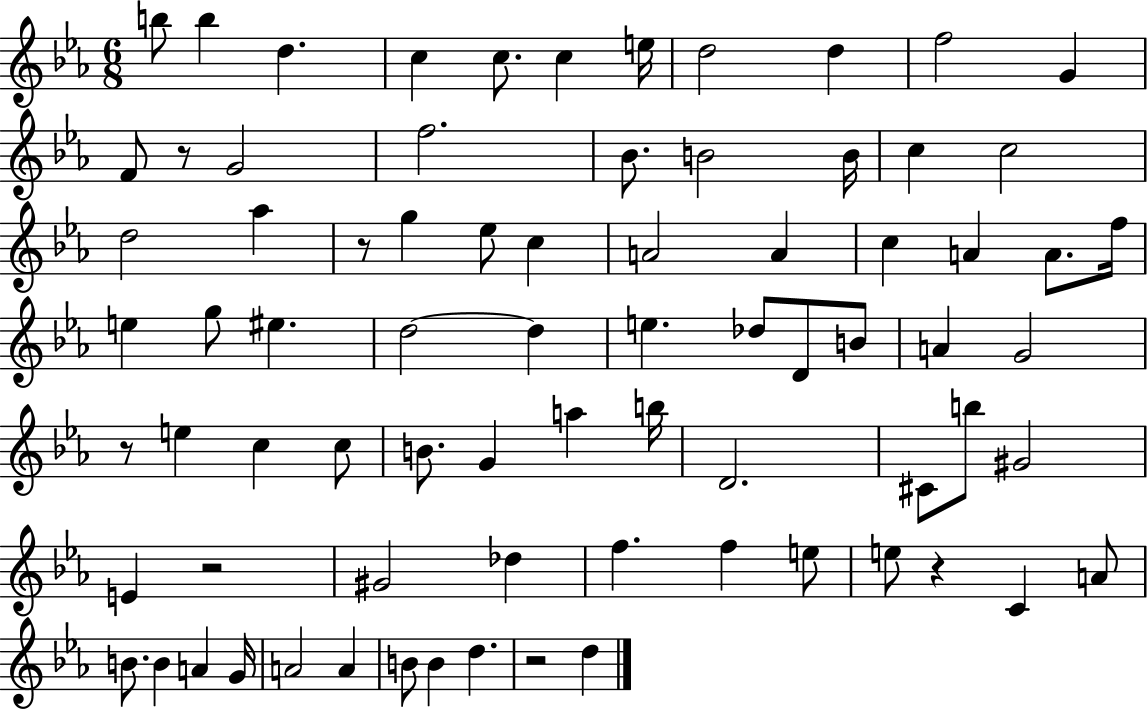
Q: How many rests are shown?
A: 6